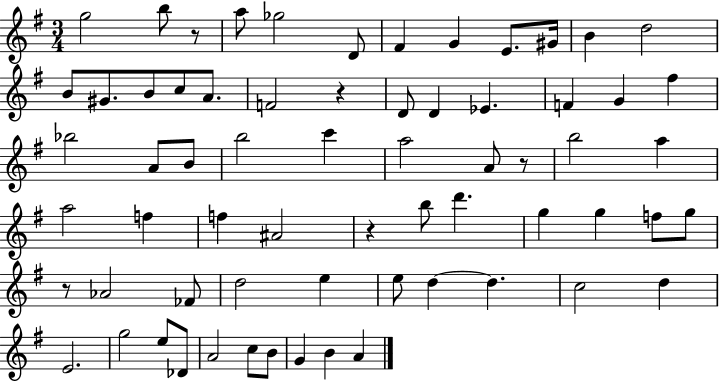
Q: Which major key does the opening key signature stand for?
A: G major